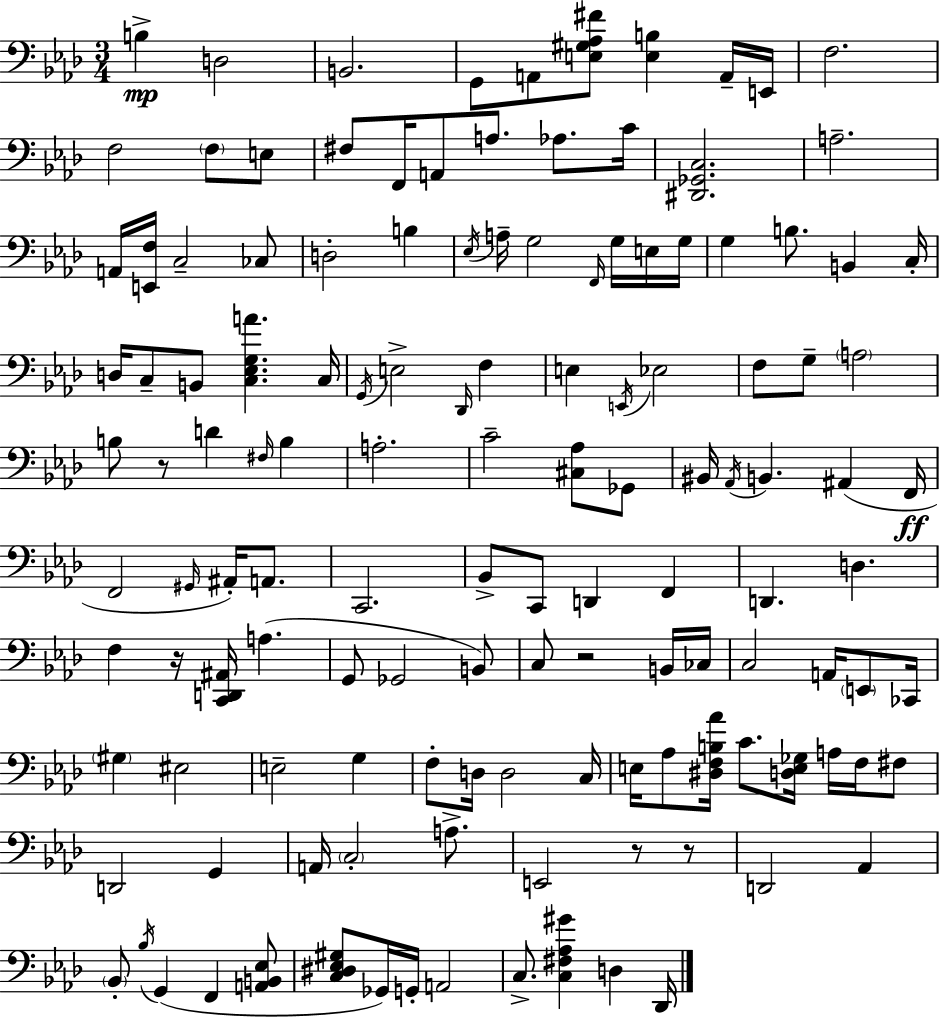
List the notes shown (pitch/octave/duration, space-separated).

B3/q D3/h B2/h. G2/e A2/e [E3,G#3,Ab3,F#4]/e [E3,B3]/q A2/s E2/s F3/h. F3/h F3/e E3/e F#3/e F2/s A2/e A3/e. Ab3/e. C4/s [D#2,Gb2,C3]/h. A3/h. A2/s [E2,F3]/s C3/h Cb3/e D3/h B3/q {Eb3/s} A3/s G3/h {F2/s} G3/s E3/s G3/s G3/q B3/e. B2/q C3/s D3/s C3/e B2/e [C3,Eb3,G3,A4]/q. C3/s {G2/s} E3/h {Db2/s} F3/q E3/q {E2/s} Eb3/h F3/e G3/e A3/h B3/e R/e D4/q {F#3/s} B3/q A3/h. C4/h [C#3,Ab3]/e Gb2/e B#2/s {Ab2/s} B2/q. A#2/q F2/s F2/h {G#2/s} A#2/s A2/e. C2/h. Bb2/e C2/e D2/q F2/q D2/q. D3/q. F3/q R/s [C2,D2,A#2]/s A3/q. G2/e Gb2/h B2/e C3/e R/h B2/s Cb3/s C3/h A2/s E2/e Cb2/s G#3/q E#3/h E3/h G3/q F3/e D3/s D3/h C3/s E3/s Ab3/e [D#3,F3,B3,Ab4]/s C4/e. [D3,E3,Gb3]/s A3/s F3/s F#3/e D2/h G2/q A2/s C3/h A3/e. E2/h R/e R/e D2/h Ab2/q Bb2/e {Bb3/s} G2/q F2/q [A2,B2,Eb3]/e [C3,D#3,Eb3,G#3]/e Gb2/s G2/s A2/h C3/e. [C3,F#3,Ab3,G#4]/q D3/q Db2/s